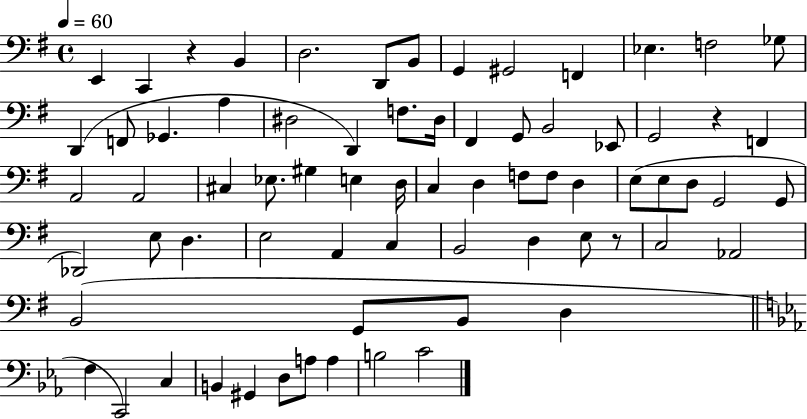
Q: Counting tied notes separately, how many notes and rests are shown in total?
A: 71